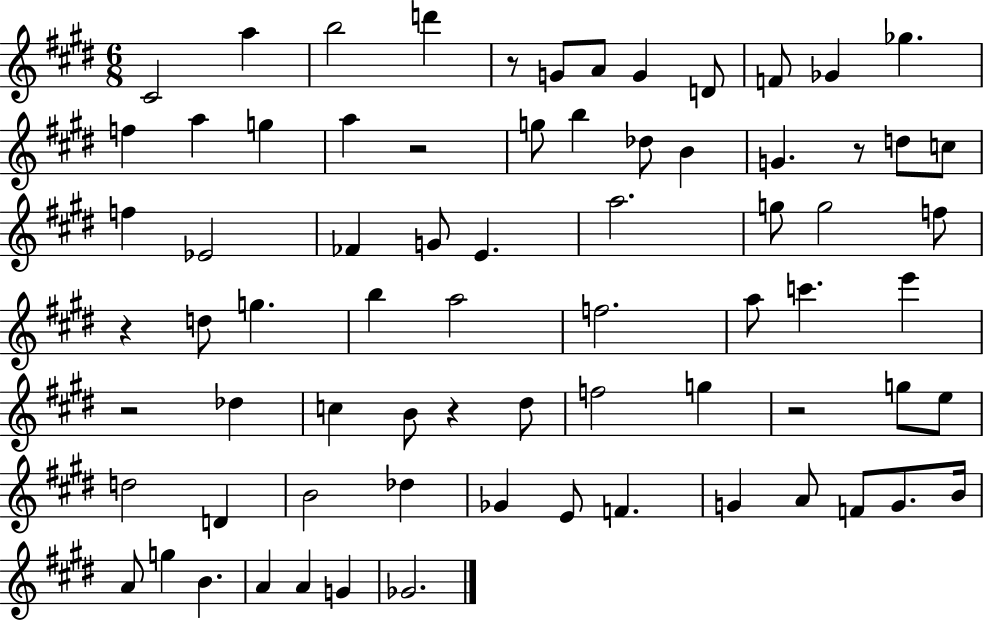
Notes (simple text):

C#4/h A5/q B5/h D6/q R/e G4/e A4/e G4/q D4/e F4/e Gb4/q Gb5/q. F5/q A5/q G5/q A5/q R/h G5/e B5/q Db5/e B4/q G4/q. R/e D5/e C5/e F5/q Eb4/h Fb4/q G4/e E4/q. A5/h. G5/e G5/h F5/e R/q D5/e G5/q. B5/q A5/h F5/h. A5/e C6/q. E6/q R/h Db5/q C5/q B4/e R/q D#5/e F5/h G5/q R/h G5/e E5/e D5/h D4/q B4/h Db5/q Gb4/q E4/e F4/q. G4/q A4/e F4/e G4/e. B4/s A4/e G5/q B4/q. A4/q A4/q G4/q Gb4/h.